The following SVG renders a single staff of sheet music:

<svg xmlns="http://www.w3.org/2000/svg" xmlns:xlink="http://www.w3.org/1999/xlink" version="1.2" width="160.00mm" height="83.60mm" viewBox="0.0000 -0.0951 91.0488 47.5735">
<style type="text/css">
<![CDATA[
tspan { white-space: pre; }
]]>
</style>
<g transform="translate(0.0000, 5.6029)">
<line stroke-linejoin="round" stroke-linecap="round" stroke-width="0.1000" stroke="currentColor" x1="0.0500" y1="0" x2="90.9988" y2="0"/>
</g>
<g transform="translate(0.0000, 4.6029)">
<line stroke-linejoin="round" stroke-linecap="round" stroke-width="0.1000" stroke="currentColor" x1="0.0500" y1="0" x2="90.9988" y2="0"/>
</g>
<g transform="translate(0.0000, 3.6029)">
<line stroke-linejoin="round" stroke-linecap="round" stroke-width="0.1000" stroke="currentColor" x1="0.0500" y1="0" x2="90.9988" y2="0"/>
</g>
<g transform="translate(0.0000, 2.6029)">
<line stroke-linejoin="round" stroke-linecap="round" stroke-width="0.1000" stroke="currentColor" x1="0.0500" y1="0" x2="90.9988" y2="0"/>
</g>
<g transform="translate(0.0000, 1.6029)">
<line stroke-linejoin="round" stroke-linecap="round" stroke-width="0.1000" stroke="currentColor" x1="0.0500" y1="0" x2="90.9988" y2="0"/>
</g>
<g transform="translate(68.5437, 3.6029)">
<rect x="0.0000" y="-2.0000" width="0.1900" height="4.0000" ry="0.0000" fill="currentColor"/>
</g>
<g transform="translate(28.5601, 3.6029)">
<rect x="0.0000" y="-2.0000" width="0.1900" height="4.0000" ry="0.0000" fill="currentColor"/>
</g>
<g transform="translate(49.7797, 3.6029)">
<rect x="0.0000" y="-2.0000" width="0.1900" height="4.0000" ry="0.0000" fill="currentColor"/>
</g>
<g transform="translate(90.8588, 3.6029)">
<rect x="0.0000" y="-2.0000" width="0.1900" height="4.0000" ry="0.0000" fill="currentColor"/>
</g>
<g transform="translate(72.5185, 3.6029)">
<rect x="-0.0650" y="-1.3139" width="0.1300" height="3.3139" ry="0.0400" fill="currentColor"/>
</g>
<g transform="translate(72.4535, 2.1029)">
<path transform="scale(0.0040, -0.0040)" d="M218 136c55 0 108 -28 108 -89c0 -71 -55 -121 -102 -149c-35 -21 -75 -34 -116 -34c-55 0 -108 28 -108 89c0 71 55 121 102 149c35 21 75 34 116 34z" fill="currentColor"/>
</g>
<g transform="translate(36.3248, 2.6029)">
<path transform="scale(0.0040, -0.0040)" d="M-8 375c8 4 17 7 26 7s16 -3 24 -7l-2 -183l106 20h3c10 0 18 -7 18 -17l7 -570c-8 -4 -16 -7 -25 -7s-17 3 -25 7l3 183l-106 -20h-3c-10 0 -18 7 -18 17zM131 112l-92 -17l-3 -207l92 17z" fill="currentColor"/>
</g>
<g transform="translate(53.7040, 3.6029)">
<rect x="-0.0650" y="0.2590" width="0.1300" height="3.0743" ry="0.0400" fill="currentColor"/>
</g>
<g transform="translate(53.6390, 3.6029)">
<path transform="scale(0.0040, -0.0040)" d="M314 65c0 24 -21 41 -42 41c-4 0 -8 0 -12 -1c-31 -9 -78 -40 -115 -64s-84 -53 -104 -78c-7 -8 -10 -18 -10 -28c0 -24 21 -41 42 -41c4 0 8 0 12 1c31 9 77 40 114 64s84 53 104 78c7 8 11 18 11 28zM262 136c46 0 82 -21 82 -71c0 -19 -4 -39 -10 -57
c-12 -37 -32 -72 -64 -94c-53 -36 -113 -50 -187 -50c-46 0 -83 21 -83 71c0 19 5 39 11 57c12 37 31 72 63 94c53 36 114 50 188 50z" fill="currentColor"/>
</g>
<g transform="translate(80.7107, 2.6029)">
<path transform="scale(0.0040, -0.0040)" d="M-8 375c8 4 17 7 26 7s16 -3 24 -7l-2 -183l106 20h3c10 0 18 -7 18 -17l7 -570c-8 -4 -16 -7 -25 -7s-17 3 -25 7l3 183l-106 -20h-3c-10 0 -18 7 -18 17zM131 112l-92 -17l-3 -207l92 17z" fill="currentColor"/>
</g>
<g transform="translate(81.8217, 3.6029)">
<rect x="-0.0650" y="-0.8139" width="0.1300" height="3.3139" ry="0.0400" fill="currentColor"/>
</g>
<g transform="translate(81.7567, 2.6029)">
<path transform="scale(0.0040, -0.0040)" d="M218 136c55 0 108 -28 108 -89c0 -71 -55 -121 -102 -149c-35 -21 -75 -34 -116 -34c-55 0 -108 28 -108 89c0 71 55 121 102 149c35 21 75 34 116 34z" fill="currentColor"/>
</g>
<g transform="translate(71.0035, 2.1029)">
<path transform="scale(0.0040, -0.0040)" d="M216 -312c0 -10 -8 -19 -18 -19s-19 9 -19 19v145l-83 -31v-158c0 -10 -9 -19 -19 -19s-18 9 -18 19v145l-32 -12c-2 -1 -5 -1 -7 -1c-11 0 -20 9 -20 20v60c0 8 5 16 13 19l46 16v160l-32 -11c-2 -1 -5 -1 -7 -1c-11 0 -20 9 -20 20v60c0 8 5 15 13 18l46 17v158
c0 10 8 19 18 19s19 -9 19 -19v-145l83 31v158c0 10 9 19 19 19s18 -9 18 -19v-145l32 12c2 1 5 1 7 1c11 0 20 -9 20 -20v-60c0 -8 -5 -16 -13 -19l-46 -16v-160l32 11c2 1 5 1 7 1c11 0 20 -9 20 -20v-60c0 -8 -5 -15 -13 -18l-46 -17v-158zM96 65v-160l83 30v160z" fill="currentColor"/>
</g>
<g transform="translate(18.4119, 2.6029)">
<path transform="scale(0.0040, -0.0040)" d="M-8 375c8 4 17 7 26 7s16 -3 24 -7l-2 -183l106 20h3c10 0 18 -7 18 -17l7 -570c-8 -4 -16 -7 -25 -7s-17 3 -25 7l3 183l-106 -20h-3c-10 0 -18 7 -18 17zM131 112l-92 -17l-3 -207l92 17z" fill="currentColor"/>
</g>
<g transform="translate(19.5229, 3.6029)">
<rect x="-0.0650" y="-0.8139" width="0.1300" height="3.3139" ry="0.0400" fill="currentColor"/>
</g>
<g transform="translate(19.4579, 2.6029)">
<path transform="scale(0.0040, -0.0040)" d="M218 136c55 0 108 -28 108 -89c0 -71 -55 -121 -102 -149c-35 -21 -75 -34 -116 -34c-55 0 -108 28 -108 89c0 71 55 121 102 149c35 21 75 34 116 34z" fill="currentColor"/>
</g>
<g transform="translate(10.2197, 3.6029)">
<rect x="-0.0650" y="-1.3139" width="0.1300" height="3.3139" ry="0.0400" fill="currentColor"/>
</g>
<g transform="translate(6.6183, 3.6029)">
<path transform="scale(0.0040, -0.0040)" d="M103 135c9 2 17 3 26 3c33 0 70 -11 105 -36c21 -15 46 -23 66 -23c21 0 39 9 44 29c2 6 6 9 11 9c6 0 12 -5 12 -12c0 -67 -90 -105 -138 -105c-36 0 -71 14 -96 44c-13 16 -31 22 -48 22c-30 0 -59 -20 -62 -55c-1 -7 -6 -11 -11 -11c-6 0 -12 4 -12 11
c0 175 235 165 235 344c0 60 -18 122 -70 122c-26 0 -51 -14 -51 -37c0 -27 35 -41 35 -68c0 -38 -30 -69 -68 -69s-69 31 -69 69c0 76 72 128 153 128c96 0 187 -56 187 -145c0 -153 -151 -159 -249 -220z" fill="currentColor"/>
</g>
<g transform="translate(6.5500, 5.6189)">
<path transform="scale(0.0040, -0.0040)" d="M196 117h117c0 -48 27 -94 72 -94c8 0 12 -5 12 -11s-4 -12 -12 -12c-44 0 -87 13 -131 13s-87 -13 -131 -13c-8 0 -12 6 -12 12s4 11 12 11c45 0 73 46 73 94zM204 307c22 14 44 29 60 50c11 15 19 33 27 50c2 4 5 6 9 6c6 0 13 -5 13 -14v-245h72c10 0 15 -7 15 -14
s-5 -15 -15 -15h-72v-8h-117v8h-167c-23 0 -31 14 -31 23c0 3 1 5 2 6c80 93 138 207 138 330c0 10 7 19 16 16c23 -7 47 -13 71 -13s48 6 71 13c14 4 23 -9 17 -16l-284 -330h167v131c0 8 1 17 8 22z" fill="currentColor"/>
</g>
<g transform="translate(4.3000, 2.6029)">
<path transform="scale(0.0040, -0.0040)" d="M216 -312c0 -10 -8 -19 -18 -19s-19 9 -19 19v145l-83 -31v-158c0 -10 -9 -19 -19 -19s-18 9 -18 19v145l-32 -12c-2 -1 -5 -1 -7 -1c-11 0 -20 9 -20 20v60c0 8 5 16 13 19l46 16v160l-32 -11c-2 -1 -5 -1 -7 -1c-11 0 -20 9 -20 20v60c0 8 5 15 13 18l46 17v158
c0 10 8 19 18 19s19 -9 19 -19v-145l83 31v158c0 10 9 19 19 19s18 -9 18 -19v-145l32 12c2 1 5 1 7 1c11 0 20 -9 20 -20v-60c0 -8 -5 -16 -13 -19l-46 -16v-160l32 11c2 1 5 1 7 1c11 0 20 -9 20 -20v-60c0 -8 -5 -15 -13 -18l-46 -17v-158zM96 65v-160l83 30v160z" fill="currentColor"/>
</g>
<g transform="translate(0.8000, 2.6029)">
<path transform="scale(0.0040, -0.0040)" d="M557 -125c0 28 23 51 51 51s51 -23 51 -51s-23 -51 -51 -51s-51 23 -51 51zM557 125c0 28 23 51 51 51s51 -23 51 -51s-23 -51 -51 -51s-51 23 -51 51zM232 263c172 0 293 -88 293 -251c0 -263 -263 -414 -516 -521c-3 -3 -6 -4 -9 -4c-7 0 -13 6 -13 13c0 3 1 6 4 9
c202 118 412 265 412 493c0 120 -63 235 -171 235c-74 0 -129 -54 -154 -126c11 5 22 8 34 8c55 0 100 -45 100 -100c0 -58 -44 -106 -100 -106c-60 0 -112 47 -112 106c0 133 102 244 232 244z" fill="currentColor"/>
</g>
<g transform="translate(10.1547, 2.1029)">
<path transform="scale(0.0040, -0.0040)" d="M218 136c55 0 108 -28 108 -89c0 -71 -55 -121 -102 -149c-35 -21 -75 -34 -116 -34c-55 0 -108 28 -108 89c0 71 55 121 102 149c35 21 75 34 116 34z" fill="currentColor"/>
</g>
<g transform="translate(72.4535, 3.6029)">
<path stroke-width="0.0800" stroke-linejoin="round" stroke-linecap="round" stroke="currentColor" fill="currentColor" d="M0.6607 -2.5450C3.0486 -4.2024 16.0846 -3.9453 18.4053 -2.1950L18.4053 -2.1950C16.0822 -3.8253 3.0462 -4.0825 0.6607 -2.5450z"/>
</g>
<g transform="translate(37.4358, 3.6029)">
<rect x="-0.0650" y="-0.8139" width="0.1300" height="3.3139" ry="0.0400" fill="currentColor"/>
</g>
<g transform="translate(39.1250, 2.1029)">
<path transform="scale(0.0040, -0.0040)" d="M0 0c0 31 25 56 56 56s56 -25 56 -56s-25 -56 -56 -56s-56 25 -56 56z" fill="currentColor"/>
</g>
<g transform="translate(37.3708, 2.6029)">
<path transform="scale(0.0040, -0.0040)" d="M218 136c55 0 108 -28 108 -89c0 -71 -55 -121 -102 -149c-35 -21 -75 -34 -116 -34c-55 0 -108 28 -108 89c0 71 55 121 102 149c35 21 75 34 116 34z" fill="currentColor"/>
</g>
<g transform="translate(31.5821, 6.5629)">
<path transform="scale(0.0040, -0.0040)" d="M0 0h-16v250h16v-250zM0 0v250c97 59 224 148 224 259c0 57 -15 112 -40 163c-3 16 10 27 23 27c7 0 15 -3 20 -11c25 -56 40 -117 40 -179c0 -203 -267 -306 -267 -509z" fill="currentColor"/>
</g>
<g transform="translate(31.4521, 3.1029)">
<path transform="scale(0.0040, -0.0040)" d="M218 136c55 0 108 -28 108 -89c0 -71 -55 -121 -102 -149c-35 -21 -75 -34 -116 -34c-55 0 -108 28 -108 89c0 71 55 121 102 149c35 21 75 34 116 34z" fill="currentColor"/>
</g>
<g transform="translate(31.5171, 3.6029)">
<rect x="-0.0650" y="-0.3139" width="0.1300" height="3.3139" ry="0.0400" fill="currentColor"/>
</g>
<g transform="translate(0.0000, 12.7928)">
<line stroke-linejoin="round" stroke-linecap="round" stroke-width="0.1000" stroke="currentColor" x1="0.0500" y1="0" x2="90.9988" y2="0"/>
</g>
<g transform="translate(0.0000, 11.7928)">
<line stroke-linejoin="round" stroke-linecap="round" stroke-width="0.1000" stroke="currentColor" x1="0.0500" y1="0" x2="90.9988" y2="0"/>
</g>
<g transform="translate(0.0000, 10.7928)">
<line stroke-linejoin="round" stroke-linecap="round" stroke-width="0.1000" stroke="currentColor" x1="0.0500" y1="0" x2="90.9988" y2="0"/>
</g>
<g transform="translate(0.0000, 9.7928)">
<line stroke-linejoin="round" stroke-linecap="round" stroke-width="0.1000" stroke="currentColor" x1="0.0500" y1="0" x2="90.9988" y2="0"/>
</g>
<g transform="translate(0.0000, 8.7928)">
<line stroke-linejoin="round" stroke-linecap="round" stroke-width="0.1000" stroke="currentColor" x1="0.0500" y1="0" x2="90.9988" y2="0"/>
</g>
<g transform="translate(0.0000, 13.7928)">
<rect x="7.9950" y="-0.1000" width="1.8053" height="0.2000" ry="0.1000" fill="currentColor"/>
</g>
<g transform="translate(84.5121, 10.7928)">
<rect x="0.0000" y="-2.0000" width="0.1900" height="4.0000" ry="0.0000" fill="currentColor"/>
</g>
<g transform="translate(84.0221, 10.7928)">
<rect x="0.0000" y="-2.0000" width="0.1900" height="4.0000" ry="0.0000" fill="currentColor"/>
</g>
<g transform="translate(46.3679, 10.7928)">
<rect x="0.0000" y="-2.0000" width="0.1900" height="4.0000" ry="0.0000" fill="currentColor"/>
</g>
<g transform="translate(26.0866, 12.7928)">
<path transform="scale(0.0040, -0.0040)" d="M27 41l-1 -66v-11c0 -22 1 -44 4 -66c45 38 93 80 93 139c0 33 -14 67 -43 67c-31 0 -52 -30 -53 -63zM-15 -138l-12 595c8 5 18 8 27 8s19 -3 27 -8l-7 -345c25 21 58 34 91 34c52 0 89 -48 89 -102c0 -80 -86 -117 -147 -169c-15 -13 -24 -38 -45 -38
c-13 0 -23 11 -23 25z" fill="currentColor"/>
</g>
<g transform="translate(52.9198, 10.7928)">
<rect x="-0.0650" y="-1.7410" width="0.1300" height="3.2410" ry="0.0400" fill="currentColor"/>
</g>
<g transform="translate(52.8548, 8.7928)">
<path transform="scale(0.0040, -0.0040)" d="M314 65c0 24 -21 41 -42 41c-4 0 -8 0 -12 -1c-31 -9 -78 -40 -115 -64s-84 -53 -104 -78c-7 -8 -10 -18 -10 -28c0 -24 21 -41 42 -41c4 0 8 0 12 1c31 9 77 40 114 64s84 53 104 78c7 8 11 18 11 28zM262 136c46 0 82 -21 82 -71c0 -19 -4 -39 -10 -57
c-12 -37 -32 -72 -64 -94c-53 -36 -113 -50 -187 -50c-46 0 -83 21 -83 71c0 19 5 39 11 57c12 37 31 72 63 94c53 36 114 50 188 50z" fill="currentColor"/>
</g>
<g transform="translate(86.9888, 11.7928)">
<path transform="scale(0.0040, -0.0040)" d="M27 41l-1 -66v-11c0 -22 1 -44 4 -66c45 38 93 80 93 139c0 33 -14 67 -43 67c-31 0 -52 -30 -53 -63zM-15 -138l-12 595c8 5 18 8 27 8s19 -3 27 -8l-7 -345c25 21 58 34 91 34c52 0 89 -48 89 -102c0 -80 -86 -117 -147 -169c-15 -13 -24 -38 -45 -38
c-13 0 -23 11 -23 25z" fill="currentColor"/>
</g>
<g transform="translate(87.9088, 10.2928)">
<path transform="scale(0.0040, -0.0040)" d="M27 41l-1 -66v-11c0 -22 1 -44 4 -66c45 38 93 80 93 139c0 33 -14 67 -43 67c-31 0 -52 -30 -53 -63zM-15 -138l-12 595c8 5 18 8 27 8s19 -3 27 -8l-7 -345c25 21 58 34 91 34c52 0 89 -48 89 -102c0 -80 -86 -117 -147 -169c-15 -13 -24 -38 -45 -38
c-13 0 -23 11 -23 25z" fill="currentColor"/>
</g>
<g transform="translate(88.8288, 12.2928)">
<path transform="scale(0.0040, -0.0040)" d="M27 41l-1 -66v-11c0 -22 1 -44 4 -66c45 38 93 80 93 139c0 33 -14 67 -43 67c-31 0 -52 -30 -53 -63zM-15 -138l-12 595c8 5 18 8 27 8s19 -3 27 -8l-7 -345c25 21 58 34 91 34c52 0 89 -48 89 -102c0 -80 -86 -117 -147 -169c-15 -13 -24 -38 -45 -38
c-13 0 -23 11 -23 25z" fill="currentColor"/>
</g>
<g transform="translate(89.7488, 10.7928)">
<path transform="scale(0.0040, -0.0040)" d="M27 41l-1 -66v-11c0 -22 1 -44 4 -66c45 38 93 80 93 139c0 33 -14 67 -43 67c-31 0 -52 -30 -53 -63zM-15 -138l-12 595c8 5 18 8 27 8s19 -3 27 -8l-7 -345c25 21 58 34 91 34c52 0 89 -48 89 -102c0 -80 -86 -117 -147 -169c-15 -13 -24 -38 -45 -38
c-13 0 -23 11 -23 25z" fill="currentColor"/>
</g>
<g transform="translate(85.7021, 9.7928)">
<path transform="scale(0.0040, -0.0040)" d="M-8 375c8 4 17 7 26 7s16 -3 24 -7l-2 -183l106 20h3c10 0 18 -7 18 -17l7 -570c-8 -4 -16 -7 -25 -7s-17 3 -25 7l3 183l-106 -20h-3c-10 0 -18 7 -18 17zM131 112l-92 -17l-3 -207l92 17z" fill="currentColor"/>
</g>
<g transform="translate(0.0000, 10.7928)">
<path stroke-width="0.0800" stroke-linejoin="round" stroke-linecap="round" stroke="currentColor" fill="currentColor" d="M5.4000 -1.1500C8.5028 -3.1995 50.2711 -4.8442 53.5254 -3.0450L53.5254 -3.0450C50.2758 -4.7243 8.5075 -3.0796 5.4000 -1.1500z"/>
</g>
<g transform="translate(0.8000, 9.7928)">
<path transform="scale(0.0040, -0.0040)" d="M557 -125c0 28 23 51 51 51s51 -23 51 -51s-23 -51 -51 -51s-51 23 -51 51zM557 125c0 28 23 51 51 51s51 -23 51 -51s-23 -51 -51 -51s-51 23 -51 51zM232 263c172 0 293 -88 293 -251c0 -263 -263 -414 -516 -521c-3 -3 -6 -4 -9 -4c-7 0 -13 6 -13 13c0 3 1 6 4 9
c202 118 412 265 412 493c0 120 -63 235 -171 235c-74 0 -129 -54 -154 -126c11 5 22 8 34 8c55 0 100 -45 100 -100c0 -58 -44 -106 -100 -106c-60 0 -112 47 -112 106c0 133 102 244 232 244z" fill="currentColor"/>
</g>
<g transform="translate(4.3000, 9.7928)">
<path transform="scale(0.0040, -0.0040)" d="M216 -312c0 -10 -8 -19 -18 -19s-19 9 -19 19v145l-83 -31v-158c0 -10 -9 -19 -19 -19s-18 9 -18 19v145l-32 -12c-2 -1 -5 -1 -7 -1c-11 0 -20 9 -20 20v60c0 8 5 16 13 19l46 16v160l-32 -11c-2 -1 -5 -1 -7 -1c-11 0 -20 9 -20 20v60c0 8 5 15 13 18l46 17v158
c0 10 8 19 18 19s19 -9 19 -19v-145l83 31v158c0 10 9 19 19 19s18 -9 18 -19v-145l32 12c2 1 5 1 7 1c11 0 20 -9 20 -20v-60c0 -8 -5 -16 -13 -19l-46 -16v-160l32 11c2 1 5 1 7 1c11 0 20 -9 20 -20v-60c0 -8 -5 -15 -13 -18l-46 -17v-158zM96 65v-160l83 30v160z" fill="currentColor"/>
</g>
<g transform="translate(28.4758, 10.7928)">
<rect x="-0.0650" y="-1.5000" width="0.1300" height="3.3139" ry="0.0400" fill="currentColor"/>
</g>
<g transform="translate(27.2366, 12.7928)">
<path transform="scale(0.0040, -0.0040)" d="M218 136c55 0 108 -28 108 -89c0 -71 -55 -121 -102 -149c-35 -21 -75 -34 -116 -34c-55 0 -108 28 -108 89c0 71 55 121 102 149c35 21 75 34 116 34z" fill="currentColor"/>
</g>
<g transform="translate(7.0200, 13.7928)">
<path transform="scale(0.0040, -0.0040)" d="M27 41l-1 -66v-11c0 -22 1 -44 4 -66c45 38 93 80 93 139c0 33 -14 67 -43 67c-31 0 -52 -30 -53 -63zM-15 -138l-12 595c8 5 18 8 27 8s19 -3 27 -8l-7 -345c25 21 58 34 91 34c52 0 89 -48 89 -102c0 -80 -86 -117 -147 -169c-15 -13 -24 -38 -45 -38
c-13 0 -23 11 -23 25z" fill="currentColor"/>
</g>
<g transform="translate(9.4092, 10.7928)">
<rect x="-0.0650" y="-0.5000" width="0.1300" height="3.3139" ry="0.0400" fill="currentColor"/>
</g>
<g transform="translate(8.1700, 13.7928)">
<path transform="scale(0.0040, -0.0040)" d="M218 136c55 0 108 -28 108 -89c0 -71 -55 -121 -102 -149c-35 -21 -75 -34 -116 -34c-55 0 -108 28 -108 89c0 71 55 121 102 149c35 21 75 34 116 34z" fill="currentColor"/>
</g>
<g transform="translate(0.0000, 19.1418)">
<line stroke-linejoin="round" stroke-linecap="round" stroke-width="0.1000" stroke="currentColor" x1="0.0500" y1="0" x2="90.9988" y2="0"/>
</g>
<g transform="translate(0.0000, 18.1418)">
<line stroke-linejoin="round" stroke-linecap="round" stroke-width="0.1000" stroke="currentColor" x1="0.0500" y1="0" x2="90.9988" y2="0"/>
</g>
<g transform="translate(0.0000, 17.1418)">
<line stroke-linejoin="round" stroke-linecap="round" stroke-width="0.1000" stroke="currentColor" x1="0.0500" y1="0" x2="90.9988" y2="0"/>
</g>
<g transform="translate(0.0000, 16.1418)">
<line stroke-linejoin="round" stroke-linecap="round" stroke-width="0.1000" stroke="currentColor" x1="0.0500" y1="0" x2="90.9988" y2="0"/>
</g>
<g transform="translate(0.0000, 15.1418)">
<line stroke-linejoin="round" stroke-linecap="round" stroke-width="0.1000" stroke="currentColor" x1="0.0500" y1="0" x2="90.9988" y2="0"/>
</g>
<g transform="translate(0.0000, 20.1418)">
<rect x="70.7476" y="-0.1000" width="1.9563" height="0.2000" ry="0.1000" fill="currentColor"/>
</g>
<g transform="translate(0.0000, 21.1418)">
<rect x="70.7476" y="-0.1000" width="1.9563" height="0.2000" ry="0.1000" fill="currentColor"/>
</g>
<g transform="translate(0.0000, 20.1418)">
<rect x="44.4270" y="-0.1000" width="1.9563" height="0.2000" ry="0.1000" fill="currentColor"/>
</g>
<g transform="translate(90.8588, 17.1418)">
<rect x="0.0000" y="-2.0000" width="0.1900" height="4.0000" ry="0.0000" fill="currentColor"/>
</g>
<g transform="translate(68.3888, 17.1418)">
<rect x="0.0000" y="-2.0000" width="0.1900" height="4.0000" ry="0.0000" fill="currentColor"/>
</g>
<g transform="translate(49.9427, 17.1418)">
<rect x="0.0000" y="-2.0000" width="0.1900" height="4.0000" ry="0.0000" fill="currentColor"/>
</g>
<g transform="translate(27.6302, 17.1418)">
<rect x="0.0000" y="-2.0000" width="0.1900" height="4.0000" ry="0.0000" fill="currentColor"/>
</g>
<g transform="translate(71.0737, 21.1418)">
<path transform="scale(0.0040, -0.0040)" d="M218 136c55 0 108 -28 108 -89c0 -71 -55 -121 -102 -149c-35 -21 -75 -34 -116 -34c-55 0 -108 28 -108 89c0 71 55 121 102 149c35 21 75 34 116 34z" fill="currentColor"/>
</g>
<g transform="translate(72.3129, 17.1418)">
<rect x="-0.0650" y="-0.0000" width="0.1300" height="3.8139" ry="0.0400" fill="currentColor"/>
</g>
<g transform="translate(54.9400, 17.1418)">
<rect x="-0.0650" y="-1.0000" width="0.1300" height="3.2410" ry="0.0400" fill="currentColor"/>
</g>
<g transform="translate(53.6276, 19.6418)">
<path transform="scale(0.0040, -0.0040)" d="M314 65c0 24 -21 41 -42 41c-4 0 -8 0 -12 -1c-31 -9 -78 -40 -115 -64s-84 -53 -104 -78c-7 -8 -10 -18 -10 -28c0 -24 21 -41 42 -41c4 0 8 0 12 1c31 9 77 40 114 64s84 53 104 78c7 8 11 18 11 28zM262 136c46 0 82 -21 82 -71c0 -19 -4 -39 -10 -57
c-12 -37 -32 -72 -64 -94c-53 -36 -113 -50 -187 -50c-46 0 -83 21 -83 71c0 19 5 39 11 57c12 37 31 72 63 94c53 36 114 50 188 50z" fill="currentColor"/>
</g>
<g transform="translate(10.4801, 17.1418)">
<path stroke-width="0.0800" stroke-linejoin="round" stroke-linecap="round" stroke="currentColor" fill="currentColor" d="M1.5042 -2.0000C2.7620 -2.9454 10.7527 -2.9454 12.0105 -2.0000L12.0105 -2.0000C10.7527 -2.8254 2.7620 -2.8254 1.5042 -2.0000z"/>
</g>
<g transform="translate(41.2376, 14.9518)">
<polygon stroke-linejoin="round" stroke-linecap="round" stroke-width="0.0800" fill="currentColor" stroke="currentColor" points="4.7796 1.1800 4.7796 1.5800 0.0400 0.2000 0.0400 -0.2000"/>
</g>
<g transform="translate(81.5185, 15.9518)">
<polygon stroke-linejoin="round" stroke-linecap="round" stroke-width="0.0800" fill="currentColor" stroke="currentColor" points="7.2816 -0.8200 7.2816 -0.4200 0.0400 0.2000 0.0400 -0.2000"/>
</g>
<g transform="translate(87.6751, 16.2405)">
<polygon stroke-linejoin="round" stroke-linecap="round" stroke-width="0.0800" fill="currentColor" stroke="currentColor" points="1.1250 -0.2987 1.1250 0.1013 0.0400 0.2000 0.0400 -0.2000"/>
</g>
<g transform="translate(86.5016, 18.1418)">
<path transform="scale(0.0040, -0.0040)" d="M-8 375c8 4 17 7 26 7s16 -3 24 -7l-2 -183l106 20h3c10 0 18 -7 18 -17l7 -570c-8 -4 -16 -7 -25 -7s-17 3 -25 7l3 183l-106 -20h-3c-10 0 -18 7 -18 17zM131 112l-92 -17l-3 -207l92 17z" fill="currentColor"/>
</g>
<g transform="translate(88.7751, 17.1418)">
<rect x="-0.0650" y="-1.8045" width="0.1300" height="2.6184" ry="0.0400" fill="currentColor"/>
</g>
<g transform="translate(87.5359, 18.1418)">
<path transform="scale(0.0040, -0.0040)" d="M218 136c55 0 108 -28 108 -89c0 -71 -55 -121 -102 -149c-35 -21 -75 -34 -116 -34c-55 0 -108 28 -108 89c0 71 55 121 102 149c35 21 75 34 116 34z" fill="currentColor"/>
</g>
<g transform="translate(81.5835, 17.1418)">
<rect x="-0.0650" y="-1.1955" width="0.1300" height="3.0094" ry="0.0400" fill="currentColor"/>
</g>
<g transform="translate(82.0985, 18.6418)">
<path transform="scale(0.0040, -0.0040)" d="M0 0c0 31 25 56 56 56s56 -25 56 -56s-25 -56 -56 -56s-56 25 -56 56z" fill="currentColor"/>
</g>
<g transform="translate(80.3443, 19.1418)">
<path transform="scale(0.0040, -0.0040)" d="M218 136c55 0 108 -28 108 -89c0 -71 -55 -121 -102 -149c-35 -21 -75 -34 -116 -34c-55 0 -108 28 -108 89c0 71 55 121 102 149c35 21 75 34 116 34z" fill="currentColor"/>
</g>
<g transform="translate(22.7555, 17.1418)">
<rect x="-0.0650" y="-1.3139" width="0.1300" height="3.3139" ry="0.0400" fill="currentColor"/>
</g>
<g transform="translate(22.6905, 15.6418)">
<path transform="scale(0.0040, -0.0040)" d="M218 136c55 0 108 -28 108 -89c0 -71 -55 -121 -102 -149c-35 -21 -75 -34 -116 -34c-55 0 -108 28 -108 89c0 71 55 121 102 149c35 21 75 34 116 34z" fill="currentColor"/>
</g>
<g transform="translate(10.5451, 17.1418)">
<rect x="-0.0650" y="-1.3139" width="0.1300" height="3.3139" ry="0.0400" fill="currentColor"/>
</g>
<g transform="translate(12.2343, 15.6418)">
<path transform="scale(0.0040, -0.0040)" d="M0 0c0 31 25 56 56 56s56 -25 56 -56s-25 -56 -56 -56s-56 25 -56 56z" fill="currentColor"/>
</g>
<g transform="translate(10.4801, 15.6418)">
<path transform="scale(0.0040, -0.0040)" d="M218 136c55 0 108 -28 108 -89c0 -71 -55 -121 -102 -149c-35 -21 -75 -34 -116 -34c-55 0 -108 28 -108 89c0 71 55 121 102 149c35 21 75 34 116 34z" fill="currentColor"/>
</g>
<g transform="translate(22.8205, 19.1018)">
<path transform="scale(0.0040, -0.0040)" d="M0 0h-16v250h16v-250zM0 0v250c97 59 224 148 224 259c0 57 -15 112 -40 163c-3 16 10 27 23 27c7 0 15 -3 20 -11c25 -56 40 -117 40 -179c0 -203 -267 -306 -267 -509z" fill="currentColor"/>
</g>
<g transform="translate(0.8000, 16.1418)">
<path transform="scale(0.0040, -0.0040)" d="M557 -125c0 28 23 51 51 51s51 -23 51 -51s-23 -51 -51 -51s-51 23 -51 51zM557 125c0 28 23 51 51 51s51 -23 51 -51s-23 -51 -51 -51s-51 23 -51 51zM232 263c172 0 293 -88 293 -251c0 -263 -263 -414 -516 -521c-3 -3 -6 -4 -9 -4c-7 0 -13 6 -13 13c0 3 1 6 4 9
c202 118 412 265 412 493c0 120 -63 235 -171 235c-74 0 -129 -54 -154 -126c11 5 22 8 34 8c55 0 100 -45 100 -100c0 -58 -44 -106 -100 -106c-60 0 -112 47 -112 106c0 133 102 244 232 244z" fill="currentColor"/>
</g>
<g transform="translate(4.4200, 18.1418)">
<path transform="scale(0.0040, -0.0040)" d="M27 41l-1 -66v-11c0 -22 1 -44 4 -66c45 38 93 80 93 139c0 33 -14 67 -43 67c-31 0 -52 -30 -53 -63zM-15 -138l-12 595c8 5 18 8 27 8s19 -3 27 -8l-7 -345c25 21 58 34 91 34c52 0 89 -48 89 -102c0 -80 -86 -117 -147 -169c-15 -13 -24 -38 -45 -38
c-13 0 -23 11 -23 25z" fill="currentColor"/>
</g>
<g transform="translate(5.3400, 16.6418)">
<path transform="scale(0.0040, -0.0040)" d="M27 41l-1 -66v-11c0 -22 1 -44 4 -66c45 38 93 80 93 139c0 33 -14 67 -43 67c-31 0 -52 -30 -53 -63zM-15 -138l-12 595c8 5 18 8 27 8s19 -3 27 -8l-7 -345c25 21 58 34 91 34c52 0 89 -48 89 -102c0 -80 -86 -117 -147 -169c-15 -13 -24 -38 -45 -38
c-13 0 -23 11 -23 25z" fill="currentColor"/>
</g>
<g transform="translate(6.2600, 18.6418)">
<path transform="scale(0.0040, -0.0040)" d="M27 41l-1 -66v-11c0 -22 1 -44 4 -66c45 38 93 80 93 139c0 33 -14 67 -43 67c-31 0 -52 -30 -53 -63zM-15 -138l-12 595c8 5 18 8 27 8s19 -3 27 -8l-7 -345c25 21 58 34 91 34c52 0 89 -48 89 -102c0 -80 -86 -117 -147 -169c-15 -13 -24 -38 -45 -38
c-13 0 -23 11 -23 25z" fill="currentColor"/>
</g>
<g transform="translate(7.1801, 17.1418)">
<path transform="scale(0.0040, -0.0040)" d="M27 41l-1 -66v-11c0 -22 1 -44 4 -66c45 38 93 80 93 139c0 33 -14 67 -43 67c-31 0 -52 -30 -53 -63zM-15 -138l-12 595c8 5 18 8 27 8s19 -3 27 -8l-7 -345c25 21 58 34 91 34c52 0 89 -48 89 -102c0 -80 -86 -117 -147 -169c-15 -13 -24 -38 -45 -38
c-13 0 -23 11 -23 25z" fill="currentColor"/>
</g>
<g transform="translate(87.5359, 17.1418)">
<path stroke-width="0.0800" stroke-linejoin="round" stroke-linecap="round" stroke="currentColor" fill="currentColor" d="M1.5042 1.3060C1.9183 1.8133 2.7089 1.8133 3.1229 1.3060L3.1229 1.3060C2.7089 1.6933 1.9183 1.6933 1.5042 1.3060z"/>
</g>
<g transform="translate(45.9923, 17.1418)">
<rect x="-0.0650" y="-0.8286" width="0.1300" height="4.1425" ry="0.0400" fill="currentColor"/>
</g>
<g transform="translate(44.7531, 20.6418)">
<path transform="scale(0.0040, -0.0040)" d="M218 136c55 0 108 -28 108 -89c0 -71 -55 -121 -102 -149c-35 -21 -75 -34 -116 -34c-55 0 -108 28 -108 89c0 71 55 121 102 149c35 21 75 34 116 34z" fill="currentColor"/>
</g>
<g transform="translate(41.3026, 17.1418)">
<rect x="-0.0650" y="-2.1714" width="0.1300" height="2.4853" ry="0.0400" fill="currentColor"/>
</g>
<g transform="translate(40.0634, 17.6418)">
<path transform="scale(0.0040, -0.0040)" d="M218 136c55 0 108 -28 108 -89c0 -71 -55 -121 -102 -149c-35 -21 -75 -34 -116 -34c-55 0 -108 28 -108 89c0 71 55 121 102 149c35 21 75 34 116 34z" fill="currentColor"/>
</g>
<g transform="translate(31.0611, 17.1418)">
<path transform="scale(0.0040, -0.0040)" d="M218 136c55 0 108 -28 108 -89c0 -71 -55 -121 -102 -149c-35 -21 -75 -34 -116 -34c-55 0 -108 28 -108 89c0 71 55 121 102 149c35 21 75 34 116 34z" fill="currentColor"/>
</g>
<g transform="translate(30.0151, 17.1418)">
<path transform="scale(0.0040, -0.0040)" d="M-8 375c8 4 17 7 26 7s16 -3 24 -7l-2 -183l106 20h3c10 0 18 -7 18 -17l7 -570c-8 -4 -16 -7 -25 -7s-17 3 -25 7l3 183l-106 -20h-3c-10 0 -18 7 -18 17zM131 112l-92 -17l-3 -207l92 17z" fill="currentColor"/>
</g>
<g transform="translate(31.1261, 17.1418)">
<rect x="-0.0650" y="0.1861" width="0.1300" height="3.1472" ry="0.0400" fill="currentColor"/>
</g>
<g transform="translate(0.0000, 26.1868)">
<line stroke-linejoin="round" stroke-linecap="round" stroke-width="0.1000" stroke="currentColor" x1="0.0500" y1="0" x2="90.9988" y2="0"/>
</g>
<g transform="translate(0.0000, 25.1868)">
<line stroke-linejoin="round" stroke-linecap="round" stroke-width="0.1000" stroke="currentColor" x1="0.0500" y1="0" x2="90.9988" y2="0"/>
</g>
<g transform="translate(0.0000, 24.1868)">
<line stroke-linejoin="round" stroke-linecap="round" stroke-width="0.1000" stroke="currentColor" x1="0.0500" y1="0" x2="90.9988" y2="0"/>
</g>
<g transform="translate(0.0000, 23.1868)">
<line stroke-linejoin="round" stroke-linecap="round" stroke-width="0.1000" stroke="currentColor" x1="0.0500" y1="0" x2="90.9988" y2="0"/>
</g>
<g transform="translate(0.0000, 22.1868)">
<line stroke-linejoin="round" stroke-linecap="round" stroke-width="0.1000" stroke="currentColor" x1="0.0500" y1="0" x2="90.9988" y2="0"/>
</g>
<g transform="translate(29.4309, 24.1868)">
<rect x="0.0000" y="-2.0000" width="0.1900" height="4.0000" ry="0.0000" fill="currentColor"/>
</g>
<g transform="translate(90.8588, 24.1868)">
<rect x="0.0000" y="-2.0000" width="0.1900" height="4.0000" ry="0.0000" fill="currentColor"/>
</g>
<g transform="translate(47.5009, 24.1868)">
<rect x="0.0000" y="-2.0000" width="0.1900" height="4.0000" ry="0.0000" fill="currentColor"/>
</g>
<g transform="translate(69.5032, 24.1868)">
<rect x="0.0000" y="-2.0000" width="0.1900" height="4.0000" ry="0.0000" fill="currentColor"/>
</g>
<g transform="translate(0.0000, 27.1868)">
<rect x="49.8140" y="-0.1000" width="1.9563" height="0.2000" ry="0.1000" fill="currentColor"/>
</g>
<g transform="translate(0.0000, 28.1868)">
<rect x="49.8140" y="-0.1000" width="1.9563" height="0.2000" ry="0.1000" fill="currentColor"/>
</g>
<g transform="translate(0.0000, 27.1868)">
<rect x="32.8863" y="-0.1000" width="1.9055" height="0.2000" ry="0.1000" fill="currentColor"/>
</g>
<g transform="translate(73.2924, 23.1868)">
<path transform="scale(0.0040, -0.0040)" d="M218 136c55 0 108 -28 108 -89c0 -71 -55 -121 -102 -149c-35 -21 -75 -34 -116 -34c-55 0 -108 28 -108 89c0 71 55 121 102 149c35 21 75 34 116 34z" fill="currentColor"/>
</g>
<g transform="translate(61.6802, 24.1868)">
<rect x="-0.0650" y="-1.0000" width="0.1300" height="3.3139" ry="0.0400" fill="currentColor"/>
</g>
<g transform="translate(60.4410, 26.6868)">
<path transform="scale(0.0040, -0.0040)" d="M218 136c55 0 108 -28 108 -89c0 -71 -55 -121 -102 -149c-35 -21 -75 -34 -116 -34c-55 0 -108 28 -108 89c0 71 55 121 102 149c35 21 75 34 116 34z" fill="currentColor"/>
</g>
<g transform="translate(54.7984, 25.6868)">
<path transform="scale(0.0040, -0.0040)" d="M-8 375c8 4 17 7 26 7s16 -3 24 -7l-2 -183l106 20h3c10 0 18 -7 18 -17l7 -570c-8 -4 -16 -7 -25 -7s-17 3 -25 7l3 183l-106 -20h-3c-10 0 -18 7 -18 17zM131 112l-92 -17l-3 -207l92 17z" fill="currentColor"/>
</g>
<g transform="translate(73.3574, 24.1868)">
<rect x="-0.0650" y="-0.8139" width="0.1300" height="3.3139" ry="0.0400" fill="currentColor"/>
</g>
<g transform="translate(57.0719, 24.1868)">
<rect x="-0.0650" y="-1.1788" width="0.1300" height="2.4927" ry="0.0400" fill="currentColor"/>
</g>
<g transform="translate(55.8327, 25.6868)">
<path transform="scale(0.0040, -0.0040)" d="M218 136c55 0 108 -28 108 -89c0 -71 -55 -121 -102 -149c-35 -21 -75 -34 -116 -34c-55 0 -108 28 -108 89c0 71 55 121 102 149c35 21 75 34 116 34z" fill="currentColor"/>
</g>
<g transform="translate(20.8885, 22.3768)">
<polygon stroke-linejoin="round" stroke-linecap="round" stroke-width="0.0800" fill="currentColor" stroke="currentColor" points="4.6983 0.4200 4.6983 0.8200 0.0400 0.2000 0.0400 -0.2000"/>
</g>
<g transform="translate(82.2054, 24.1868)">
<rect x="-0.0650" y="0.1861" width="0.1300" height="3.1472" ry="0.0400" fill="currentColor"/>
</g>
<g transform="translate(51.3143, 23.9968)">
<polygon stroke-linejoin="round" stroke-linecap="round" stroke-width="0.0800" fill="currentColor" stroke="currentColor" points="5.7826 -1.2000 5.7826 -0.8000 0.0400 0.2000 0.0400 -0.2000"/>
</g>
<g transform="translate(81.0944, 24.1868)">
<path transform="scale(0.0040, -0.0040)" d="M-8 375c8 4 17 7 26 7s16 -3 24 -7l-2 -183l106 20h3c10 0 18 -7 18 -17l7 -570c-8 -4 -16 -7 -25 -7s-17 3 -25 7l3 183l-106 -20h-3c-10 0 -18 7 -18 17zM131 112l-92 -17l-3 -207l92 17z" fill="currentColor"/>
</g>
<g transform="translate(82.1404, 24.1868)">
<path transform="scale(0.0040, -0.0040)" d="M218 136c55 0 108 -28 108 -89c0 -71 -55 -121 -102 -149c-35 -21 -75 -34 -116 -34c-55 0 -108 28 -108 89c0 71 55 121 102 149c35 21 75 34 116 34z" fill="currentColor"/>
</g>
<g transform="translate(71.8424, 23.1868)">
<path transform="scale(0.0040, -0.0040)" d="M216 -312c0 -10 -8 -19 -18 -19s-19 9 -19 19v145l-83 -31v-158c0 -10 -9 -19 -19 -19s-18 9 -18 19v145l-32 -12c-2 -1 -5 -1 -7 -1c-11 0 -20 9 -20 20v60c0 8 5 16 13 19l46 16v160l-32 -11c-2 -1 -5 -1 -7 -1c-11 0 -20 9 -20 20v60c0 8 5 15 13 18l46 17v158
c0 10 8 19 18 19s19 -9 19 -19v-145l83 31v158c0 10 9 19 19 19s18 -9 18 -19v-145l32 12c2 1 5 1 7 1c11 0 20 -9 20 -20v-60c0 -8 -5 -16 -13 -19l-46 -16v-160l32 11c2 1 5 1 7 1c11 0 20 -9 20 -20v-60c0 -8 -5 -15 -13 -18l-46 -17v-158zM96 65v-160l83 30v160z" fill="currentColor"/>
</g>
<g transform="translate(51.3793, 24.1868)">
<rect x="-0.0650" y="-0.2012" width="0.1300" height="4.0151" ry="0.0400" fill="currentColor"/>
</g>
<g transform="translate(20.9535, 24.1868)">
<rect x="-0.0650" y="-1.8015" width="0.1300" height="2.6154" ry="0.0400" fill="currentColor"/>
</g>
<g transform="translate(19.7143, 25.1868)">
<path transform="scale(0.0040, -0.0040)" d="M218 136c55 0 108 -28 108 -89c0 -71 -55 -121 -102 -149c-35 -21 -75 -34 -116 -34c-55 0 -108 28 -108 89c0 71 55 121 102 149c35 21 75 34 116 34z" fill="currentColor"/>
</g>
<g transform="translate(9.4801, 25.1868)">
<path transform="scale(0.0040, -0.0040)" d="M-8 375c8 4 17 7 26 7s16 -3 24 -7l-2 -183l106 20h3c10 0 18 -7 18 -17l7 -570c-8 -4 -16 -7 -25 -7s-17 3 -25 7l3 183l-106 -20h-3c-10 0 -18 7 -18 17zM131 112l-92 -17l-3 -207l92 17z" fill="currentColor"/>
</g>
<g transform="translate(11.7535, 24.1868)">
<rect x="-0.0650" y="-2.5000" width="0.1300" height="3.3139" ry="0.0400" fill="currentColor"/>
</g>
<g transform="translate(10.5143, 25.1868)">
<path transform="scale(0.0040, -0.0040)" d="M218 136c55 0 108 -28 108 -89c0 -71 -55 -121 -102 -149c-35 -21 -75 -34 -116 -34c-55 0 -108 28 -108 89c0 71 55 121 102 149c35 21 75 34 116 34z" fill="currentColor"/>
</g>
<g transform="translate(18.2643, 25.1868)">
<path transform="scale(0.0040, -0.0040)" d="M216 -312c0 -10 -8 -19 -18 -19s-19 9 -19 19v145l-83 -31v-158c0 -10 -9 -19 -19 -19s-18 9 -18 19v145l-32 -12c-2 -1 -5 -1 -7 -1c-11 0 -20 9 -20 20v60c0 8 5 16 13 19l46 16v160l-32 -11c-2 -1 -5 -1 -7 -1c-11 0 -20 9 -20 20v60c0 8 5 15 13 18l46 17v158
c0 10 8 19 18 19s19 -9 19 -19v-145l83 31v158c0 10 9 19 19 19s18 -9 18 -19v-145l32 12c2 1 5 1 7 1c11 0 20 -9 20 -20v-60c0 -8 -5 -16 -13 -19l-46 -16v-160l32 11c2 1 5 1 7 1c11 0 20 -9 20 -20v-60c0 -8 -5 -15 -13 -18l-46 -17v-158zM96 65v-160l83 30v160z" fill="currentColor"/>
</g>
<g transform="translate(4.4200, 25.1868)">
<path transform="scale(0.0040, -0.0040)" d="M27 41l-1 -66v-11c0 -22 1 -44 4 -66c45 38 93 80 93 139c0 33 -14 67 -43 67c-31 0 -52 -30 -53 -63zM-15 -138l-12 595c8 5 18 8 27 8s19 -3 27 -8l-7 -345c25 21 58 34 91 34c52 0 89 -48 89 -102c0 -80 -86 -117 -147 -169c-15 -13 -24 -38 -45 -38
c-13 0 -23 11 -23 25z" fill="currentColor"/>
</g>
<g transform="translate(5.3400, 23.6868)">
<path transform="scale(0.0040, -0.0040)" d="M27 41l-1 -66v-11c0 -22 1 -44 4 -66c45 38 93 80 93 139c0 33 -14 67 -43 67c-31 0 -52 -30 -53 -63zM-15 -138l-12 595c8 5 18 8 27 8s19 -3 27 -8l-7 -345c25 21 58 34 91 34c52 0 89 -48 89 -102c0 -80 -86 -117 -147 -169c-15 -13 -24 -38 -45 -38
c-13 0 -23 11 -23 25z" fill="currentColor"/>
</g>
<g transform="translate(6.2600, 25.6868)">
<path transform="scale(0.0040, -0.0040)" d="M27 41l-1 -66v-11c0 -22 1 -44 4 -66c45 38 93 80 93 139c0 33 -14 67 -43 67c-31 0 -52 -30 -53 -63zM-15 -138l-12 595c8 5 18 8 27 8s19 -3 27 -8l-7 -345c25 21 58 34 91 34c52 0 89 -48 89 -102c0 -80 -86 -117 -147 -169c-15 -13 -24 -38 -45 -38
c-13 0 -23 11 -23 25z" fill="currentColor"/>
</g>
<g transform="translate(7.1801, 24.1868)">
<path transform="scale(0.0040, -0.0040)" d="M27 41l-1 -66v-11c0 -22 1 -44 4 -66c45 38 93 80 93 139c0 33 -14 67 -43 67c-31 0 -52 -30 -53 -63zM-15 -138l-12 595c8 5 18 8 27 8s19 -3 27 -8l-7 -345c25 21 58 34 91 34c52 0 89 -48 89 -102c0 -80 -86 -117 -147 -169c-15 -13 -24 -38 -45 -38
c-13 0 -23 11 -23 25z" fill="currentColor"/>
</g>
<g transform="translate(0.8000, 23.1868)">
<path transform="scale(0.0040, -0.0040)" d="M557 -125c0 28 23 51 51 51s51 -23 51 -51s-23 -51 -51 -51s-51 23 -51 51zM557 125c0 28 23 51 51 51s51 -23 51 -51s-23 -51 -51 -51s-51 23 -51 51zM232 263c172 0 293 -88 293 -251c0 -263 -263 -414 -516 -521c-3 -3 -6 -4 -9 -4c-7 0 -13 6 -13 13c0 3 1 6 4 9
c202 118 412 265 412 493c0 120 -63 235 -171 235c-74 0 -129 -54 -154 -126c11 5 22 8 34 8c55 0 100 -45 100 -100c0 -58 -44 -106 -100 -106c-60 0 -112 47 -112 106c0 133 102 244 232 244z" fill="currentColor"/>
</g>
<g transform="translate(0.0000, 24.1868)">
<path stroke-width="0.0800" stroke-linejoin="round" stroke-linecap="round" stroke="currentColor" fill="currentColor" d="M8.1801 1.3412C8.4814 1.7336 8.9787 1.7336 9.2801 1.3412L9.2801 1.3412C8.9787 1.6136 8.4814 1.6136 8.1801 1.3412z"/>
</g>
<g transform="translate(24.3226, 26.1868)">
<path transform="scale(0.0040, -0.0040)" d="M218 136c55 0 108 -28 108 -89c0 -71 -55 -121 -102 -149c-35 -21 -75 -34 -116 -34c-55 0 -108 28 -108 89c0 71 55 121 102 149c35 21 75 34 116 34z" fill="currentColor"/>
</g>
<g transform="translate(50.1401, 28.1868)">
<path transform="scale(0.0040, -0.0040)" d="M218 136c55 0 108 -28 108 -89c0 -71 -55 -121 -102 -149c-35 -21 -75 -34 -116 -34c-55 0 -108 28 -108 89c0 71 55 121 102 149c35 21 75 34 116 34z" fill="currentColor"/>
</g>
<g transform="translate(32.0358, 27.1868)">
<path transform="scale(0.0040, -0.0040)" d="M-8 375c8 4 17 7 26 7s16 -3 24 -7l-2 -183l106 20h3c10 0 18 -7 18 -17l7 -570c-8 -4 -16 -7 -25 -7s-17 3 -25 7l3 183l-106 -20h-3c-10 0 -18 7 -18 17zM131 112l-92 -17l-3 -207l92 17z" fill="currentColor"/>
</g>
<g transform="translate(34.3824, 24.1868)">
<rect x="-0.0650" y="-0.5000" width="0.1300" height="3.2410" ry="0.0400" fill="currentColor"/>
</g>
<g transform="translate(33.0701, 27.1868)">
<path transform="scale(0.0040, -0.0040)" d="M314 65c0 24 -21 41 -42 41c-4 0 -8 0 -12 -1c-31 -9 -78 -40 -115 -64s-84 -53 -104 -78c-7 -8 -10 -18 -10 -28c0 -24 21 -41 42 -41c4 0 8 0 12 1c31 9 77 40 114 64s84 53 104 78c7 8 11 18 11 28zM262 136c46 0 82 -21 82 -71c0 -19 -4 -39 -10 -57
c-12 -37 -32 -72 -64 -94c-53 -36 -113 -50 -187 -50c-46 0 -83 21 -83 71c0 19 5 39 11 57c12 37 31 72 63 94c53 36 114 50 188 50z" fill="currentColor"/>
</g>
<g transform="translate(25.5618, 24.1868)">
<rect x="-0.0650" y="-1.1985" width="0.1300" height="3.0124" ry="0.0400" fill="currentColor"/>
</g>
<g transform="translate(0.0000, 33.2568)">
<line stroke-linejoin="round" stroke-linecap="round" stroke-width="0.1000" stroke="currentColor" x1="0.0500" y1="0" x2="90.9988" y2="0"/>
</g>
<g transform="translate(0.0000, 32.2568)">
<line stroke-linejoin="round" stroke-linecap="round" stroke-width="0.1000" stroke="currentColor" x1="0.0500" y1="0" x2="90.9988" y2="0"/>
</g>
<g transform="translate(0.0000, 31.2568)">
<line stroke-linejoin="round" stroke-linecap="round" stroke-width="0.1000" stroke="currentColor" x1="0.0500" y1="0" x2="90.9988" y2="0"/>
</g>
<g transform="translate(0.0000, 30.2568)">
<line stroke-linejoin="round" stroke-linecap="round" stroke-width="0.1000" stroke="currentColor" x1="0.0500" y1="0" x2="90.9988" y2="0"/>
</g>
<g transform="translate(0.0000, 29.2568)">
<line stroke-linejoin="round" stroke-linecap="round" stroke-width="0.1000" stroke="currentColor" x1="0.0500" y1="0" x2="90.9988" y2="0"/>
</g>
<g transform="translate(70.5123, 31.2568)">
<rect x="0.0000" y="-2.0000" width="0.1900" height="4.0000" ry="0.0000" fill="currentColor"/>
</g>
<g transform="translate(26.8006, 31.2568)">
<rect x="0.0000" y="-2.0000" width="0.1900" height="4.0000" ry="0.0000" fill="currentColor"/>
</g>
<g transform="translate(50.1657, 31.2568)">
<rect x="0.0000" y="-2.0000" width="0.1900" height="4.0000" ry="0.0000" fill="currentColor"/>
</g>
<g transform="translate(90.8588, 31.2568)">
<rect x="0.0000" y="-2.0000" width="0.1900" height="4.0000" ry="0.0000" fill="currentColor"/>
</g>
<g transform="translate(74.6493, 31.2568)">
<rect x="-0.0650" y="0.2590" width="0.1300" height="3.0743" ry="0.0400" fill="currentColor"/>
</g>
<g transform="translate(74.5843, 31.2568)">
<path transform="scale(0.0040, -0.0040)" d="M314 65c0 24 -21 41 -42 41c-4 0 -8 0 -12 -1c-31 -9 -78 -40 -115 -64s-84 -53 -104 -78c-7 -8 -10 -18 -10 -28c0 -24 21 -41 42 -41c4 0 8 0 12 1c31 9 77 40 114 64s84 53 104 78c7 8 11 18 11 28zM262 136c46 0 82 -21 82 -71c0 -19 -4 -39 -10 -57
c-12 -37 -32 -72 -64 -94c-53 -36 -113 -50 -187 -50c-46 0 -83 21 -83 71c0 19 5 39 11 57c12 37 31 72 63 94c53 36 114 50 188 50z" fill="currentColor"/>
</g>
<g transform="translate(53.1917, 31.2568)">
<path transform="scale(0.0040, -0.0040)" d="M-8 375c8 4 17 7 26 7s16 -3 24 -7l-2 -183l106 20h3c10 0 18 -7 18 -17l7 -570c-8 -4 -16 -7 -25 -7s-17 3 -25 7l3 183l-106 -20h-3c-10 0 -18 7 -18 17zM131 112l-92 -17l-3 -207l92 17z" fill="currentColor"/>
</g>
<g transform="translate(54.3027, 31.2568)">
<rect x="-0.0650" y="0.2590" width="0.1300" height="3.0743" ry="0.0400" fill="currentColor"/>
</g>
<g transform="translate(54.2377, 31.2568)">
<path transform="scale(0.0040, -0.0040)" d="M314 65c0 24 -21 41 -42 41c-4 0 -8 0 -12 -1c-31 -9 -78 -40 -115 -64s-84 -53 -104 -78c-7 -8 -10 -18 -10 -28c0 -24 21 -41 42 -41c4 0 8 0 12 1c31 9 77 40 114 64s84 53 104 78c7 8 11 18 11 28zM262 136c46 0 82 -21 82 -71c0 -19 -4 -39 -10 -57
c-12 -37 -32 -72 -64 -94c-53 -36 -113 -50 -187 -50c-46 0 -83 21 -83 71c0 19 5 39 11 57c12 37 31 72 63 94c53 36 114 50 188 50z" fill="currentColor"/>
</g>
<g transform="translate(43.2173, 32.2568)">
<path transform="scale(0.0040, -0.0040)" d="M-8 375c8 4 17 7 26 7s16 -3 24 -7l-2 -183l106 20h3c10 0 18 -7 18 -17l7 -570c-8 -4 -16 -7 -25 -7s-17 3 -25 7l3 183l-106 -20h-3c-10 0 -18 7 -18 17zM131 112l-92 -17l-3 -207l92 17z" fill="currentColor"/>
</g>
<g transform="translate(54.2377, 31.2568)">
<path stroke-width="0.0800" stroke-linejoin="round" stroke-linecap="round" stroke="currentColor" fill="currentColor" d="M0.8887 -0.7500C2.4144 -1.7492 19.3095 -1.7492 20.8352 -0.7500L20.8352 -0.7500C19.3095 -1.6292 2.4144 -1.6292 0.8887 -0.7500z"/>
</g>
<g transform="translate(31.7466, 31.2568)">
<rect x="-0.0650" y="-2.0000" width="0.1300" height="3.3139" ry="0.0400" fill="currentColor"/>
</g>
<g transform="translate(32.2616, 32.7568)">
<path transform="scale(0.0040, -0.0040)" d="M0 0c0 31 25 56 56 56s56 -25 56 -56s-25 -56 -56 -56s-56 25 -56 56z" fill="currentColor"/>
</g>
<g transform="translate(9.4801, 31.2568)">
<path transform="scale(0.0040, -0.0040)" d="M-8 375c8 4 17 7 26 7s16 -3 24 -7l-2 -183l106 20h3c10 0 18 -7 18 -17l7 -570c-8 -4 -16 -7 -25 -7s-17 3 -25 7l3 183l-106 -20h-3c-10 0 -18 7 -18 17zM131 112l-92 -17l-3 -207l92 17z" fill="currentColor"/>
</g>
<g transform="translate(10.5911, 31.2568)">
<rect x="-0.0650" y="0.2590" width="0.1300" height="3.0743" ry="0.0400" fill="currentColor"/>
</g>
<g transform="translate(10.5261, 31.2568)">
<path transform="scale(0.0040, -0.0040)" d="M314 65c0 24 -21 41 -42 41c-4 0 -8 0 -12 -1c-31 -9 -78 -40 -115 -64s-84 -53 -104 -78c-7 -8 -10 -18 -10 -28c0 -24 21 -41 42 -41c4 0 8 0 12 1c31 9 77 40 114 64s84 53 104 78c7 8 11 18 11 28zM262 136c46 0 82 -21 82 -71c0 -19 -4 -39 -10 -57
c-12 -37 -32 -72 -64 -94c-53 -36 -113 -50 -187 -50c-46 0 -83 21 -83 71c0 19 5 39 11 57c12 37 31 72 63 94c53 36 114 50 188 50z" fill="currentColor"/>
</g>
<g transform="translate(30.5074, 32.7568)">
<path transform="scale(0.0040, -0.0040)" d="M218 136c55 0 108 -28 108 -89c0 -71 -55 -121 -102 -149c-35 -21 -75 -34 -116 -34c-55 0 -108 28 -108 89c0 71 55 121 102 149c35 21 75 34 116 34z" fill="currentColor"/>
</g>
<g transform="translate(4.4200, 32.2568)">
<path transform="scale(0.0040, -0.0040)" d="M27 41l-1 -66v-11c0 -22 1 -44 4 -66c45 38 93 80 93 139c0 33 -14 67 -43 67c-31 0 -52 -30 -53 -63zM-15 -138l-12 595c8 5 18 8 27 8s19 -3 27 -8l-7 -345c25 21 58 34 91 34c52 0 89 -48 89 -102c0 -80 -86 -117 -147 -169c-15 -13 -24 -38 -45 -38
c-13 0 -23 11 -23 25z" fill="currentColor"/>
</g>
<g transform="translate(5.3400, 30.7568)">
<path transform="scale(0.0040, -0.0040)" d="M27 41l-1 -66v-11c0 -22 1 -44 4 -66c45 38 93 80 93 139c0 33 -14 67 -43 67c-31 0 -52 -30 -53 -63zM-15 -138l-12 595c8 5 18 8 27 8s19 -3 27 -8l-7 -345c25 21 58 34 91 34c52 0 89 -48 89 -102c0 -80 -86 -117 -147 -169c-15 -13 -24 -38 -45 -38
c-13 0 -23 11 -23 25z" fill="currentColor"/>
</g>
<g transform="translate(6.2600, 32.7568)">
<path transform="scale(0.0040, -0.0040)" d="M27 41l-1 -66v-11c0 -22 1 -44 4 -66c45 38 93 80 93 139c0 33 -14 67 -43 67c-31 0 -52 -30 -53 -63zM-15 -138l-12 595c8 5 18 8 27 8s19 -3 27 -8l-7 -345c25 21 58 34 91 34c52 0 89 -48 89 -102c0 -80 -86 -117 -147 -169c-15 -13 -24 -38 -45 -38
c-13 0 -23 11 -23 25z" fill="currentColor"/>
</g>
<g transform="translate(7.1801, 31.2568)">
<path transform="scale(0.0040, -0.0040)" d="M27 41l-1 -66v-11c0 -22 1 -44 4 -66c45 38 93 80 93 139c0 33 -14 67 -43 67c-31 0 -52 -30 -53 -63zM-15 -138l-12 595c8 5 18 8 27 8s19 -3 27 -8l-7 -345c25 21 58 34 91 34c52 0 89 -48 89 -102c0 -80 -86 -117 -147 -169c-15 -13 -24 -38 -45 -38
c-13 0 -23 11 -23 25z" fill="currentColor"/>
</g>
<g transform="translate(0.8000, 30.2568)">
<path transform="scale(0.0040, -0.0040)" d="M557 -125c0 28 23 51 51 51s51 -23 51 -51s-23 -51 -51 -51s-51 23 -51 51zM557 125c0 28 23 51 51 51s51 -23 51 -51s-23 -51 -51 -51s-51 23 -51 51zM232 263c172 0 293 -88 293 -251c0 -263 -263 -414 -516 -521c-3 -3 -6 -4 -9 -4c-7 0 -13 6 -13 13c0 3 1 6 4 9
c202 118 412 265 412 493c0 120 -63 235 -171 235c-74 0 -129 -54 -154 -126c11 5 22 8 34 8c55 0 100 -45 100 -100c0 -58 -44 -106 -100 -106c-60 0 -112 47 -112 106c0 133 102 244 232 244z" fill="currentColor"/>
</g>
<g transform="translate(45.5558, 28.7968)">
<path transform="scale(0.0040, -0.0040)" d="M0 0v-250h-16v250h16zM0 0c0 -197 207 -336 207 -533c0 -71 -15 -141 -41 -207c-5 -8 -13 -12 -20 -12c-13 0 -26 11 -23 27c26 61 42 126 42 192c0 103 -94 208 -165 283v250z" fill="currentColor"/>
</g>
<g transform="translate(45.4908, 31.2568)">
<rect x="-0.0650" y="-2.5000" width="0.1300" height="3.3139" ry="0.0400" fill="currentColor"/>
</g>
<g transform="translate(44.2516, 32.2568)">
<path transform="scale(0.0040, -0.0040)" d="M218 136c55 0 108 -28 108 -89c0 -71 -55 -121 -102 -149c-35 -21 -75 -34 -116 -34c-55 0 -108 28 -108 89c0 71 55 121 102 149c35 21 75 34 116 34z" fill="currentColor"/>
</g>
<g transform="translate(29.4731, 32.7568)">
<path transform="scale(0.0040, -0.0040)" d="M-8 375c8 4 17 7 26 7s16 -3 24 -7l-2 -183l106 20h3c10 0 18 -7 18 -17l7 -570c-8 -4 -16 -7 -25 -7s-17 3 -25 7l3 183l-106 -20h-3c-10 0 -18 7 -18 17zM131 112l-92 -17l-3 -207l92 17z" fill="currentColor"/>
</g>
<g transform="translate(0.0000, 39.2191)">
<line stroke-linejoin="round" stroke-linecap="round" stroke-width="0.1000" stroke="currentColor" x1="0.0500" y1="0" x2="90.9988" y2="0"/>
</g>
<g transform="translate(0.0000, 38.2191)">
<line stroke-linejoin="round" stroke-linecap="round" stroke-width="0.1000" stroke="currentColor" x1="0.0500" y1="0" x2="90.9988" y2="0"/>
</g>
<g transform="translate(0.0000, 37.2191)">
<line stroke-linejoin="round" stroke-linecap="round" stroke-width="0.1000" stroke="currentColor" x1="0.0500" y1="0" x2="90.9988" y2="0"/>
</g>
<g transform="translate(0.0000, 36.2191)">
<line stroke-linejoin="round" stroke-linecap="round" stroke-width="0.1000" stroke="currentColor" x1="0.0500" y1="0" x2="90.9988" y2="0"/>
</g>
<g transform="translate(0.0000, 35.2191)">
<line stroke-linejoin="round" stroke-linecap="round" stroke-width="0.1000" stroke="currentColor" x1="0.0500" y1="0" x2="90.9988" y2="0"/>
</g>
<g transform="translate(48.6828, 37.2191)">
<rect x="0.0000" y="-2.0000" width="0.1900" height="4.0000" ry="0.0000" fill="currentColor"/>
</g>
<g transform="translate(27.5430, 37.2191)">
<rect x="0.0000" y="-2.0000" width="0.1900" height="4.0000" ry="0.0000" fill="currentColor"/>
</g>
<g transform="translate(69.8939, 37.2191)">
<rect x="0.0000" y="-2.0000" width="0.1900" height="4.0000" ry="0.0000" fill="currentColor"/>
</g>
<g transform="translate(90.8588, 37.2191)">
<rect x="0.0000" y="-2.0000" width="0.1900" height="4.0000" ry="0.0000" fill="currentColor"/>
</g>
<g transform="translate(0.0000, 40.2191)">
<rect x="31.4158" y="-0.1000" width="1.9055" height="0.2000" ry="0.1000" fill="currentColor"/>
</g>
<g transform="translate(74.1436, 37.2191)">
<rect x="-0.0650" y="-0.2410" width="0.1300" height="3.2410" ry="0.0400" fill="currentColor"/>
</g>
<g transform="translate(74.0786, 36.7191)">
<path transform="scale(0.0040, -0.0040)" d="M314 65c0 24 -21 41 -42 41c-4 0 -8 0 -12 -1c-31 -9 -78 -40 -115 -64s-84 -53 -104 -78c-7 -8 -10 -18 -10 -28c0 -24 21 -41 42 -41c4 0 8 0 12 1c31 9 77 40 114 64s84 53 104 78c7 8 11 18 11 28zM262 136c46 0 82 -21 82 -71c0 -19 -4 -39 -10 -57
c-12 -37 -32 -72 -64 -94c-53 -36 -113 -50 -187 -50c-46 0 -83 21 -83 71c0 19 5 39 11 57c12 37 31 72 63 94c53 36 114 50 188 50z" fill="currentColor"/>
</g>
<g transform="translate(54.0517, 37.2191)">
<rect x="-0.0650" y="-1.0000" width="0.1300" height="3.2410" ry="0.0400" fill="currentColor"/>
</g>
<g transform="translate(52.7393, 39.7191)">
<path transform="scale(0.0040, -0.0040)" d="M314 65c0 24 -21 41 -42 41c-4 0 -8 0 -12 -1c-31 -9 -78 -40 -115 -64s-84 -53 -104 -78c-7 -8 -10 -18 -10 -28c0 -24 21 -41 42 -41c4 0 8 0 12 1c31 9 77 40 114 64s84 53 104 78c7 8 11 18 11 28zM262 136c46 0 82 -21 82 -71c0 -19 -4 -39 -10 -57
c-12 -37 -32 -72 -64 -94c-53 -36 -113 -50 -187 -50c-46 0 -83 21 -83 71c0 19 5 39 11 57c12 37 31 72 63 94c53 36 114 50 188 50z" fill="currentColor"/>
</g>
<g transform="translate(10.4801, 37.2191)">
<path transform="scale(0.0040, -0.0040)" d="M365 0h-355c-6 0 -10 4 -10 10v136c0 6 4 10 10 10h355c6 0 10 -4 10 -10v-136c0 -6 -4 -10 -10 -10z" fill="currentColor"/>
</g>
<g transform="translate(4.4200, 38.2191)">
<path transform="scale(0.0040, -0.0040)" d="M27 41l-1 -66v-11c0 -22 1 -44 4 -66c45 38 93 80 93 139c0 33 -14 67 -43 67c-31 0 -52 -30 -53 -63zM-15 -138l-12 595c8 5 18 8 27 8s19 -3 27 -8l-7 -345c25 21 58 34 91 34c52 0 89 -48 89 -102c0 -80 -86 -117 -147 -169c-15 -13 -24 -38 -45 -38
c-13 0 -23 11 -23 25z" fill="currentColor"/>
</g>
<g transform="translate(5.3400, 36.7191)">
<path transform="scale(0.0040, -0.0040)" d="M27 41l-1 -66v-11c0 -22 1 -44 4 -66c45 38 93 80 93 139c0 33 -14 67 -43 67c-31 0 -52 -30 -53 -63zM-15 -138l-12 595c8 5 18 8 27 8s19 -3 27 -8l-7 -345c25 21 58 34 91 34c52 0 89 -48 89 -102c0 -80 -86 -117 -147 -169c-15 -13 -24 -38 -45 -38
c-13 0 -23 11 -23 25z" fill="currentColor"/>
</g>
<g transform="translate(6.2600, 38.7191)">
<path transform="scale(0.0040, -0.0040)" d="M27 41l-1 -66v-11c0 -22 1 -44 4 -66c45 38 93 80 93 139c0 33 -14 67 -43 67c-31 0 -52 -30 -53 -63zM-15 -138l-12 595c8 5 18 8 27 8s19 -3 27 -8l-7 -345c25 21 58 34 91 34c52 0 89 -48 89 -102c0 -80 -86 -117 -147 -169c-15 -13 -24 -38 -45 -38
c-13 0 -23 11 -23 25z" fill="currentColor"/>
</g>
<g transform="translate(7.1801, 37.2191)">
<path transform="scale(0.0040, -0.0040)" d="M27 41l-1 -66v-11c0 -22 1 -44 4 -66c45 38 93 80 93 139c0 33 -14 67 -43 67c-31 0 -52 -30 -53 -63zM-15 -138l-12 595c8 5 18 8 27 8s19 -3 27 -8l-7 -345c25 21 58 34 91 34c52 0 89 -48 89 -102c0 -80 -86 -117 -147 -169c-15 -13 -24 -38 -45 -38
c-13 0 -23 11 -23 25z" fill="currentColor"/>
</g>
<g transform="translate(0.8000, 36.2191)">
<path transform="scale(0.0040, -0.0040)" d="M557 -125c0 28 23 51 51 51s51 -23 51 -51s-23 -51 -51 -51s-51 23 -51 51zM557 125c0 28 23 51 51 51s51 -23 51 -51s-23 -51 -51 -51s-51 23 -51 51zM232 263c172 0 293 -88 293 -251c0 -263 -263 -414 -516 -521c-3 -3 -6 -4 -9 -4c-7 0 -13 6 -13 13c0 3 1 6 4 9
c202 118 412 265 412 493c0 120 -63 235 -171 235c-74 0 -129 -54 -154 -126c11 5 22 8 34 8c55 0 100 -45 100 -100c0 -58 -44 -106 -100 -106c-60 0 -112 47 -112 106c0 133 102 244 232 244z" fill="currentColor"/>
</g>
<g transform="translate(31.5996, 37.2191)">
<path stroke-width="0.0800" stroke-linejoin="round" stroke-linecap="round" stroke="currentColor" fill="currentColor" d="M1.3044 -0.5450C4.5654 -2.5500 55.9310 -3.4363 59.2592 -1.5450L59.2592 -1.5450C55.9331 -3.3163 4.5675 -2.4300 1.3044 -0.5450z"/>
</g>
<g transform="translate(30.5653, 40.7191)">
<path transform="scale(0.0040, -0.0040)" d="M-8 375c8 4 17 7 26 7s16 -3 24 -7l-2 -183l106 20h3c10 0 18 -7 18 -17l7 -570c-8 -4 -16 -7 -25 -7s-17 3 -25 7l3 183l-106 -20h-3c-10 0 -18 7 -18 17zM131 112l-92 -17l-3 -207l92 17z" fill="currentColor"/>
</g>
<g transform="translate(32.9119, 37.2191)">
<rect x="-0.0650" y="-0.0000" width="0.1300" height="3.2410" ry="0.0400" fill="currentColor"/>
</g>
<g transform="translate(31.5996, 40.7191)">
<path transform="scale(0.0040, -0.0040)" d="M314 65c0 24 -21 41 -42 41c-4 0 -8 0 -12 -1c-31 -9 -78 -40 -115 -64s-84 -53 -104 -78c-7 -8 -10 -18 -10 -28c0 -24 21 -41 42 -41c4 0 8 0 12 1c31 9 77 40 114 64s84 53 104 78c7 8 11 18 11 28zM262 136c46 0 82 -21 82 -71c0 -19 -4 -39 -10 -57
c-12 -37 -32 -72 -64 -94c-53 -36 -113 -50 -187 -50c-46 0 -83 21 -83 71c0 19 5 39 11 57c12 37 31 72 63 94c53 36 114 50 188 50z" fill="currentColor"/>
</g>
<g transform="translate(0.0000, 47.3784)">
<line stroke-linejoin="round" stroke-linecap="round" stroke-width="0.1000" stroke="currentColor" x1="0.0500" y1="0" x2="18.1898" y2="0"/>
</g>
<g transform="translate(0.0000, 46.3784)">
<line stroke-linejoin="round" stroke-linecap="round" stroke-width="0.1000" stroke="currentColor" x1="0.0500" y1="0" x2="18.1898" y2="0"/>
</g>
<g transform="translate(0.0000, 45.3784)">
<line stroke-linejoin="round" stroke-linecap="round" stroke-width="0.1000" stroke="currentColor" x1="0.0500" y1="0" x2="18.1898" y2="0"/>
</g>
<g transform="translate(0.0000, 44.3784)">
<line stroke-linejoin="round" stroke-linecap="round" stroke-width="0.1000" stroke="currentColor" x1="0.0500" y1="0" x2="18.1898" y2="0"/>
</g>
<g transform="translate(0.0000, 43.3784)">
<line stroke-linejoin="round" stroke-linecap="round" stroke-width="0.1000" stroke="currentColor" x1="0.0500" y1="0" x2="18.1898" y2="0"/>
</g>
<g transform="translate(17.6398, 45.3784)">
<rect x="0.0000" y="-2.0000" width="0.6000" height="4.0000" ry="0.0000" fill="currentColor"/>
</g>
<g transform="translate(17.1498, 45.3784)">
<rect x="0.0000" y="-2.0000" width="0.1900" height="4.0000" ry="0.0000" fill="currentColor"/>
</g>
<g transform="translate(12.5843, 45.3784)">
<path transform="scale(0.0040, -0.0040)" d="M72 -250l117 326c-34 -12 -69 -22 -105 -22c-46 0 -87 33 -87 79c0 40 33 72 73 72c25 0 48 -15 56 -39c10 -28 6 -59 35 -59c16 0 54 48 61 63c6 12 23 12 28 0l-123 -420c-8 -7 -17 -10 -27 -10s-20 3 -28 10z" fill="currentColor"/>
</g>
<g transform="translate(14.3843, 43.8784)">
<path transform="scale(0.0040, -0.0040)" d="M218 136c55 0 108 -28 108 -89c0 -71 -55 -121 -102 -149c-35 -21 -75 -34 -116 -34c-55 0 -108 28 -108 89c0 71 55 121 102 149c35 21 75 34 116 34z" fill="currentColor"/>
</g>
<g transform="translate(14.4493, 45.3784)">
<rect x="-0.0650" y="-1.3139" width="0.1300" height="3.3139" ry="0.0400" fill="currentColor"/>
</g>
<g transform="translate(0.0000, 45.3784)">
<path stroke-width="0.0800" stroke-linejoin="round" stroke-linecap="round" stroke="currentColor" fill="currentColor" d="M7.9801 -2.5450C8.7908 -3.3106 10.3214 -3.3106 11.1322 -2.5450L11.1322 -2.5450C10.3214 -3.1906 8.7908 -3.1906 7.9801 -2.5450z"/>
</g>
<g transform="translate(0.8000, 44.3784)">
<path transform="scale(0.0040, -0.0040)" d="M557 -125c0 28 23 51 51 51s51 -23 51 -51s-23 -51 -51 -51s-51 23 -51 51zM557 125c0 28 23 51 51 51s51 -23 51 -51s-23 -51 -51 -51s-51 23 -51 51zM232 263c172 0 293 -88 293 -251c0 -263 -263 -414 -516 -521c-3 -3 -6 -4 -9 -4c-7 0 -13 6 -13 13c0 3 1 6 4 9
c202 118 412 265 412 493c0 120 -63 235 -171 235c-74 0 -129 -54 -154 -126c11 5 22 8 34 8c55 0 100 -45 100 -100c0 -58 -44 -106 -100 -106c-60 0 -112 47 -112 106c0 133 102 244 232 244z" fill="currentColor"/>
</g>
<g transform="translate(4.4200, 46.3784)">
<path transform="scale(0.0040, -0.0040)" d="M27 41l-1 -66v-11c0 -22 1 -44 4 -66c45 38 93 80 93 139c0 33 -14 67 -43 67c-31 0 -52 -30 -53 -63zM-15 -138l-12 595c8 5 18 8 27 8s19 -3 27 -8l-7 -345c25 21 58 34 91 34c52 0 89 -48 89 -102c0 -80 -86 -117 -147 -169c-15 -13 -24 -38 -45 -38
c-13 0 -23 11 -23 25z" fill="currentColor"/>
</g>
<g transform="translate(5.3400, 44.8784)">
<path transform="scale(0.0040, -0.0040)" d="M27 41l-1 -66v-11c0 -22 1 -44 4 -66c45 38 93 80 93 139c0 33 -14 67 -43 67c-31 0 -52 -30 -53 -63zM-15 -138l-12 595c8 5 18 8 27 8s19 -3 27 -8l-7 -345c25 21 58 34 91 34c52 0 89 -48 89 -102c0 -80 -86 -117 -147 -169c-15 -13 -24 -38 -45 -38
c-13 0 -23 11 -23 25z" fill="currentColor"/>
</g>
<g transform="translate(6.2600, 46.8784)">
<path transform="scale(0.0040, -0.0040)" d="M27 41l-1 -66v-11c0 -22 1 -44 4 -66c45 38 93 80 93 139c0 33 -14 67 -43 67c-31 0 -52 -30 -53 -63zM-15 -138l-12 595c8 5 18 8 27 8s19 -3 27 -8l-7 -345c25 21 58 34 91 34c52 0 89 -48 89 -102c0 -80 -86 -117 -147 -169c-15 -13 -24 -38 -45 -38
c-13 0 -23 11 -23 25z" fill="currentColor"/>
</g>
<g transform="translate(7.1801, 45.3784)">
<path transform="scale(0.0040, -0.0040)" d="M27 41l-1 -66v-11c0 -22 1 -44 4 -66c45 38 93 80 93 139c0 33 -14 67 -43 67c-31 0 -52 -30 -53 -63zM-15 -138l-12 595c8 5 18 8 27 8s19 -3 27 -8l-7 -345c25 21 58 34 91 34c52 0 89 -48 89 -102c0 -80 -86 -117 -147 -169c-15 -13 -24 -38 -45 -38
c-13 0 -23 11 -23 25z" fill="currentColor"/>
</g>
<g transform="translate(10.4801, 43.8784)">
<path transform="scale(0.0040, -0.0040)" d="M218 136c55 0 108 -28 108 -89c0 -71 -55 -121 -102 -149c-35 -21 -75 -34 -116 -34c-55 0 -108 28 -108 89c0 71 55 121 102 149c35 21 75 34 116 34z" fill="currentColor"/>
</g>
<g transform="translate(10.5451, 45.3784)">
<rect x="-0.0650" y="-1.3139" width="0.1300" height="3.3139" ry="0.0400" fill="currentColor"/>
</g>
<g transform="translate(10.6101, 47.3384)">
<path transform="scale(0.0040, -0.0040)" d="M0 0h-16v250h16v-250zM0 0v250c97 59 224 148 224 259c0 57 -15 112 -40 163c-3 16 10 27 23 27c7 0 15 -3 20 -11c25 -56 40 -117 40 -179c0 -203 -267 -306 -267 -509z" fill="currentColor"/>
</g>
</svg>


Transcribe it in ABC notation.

X:1
T:
M:2/4
L:1/8
K:G clef=bass
G,2 =F,2 | E, =F,3 | D,4 | (^G,2 =F,2 |
_E,,2 _G,,2 | A,4) ||
K:Fm clef=bass
G,3- G, | =D,2 C, _D,, | F,,4 | C,,2 G,,3/2 =B,,/2- |
=B,,2 ^B,, G,, | =E,,4 | C,, =A,, F,,2 | ^F,2 =D,2 |
=D,4 | =A,,3 =B,, | =D,4- | =D,4 |
z4 | (=D,,4 | F,,4 | E,4 |
G,) z G,2 |]